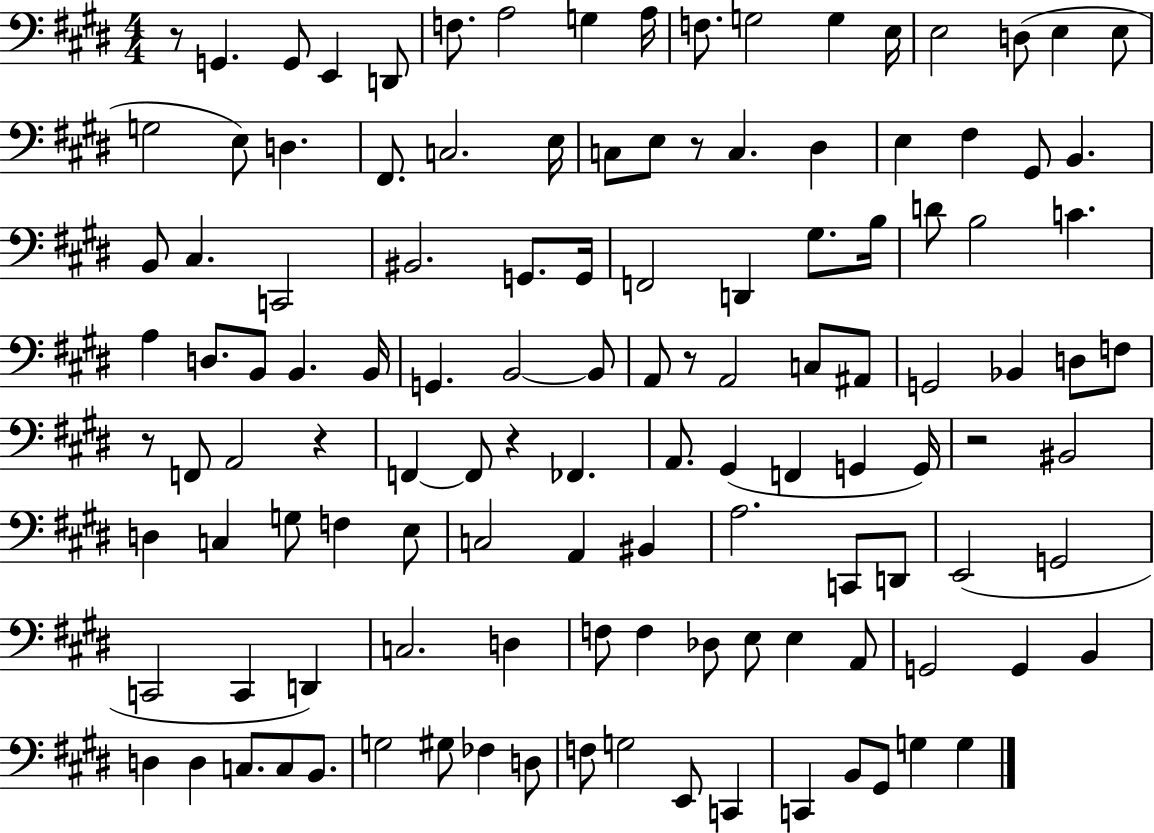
{
  \clef bass
  \numericTimeSignature
  \time 4/4
  \key e \major
  r8 g,4. g,8 e,4 d,8 | f8. a2 g4 a16 | f8. g2 g4 e16 | e2 d8( e4 e8 | \break g2 e8) d4. | fis,8. c2. e16 | c8 e8 r8 c4. dis4 | e4 fis4 gis,8 b,4. | \break b,8 cis4. c,2 | bis,2. g,8. g,16 | f,2 d,4 gis8. b16 | d'8 b2 c'4. | \break a4 d8. b,8 b,4. b,16 | g,4. b,2~ b,8 | a,8 r8 a,2 c8 ais,8 | g,2 bes,4 d8 f8 | \break r8 f,8 a,2 r4 | f,4~ f,8 r4 fes,4. | a,8. gis,4( f,4 g,4 g,16) | r2 bis,2 | \break d4 c4 g8 f4 e8 | c2 a,4 bis,4 | a2. c,8 d,8 | e,2( g,2 | \break c,2 c,4 d,4) | c2. d4 | f8 f4 des8 e8 e4 a,8 | g,2 g,4 b,4 | \break d4 d4 c8. c8 b,8. | g2 gis8 fes4 d8 | f8 g2 e,8 c,4 | c,4 b,8 gis,8 g4 g4 | \break \bar "|."
}